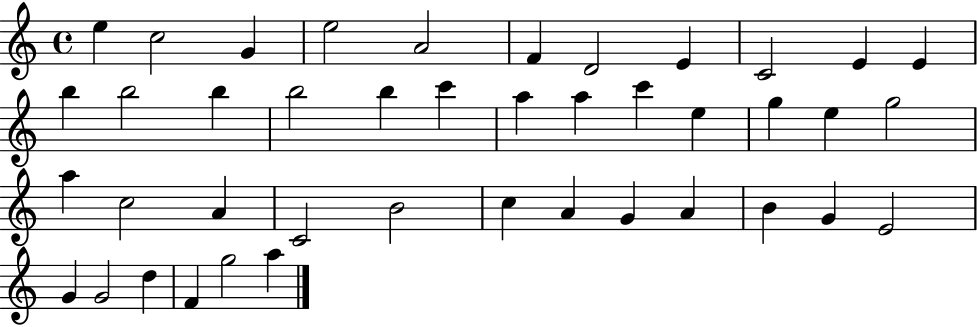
E5/q C5/h G4/q E5/h A4/h F4/q D4/h E4/q C4/h E4/q E4/q B5/q B5/h B5/q B5/h B5/q C6/q A5/q A5/q C6/q E5/q G5/q E5/q G5/h A5/q C5/h A4/q C4/h B4/h C5/q A4/q G4/q A4/q B4/q G4/q E4/h G4/q G4/h D5/q F4/q G5/h A5/q